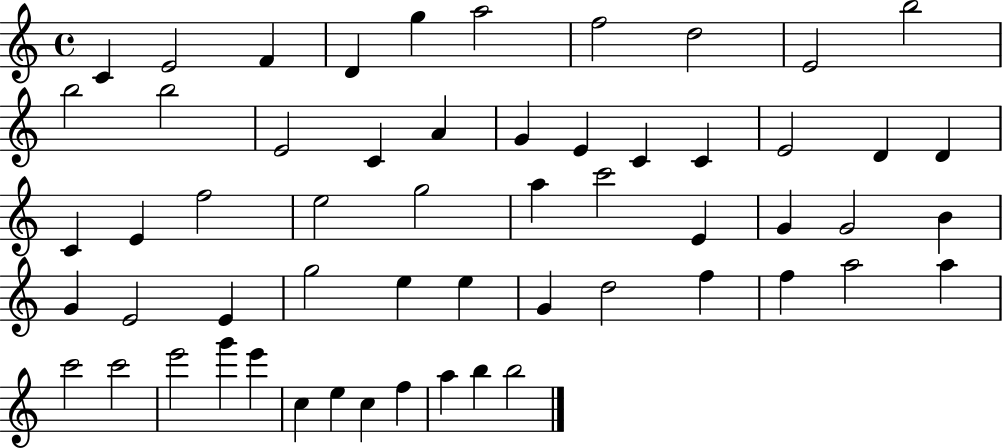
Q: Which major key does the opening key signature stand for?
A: C major